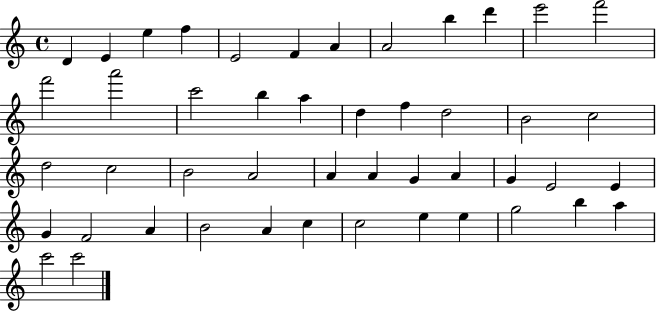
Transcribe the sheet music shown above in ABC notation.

X:1
T:
M:C
L:1/8
K:C
D2 E2 e2 f2 | E4 F2 A2 | A4 b2 d'2 | e'4 f'4 |
f'4 a'4 | c'4 b2 a2 | d2 f2 d4 | B4 c4 |
d4 c4 | B4 A4 | A2 A2 G2 A2 | G2 E4 E2 |
G2 F4 A2 | B4 A2 c2 | c4 e2 e2 | g4 b2 a2 |
c'4 c'4 |]